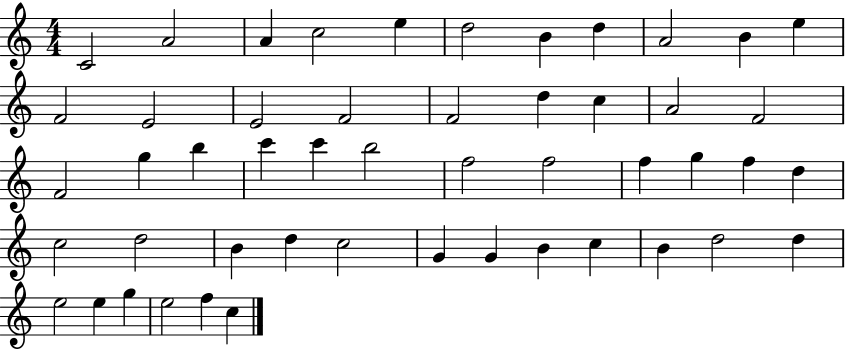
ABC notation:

X:1
T:
M:4/4
L:1/8
K:C
C4 A4 | A2 c4 e2 | d4 B2 d2 | A4 B2 e2 |
F4 E4 | E4 F4 | F4 d2 c2 | A4 F4 |
F4 g2 b2 | c'2 c'2 b4 | f4 f4 | f2 g2 f2 d2 |
c4 d4 | B2 d2 c4 | G2 G2 B2 c2 | B2 d4 d2 |
e4 e2 g2 | e4 f2 c2 |]